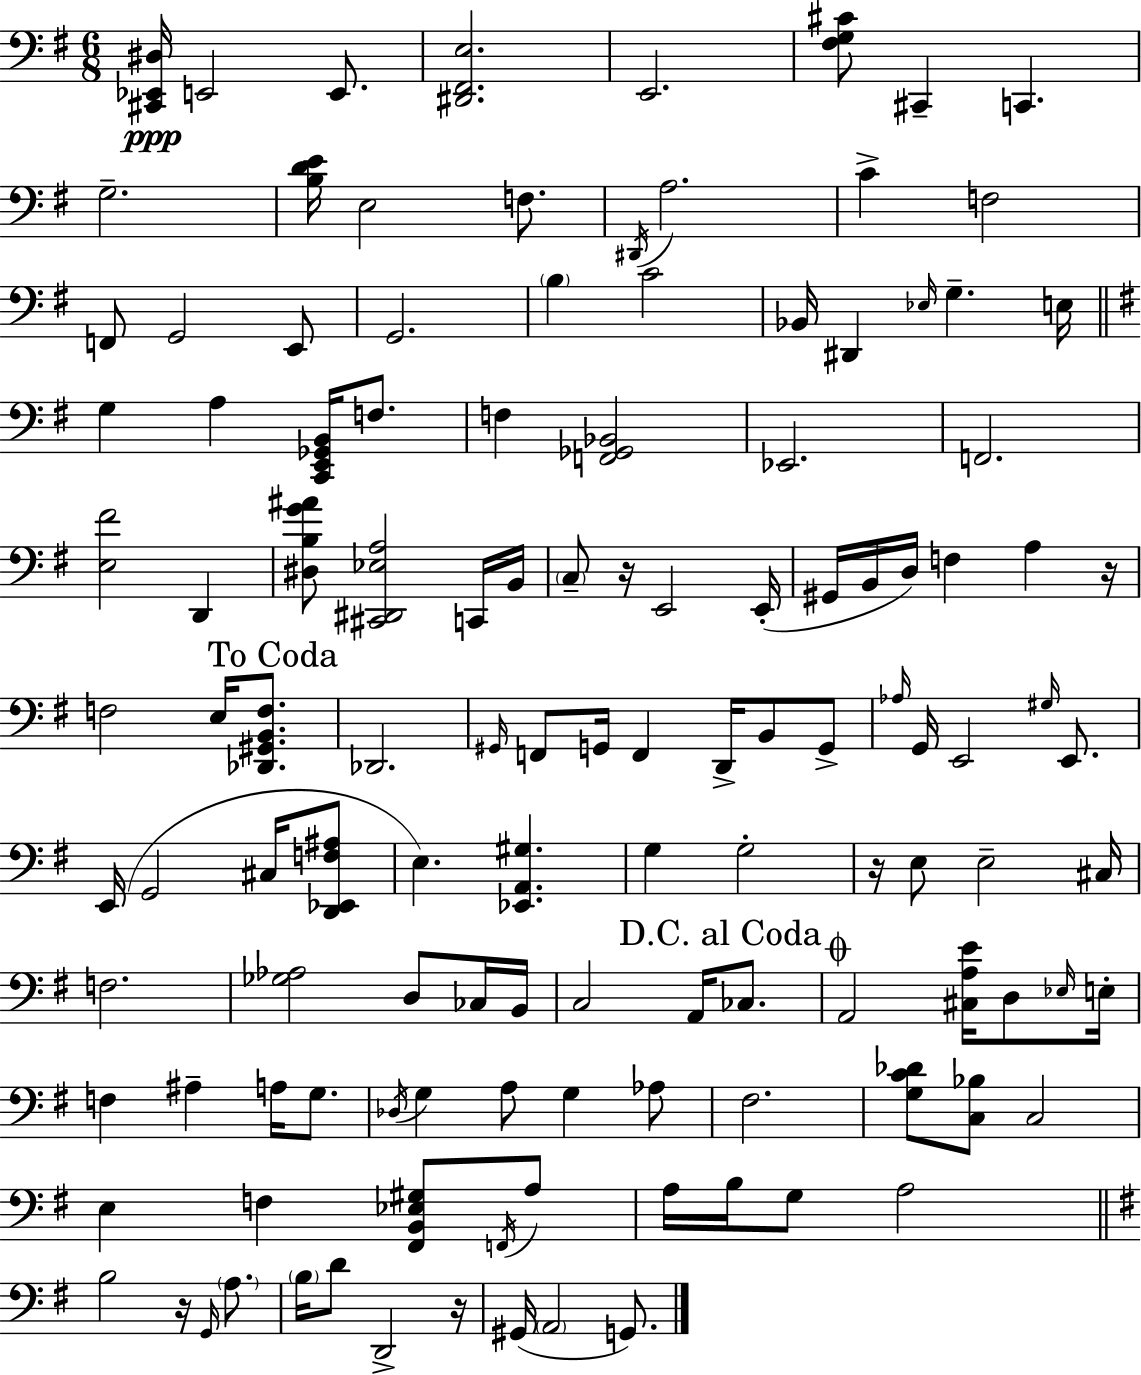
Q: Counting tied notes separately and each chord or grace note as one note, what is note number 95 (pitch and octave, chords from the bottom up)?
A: G3